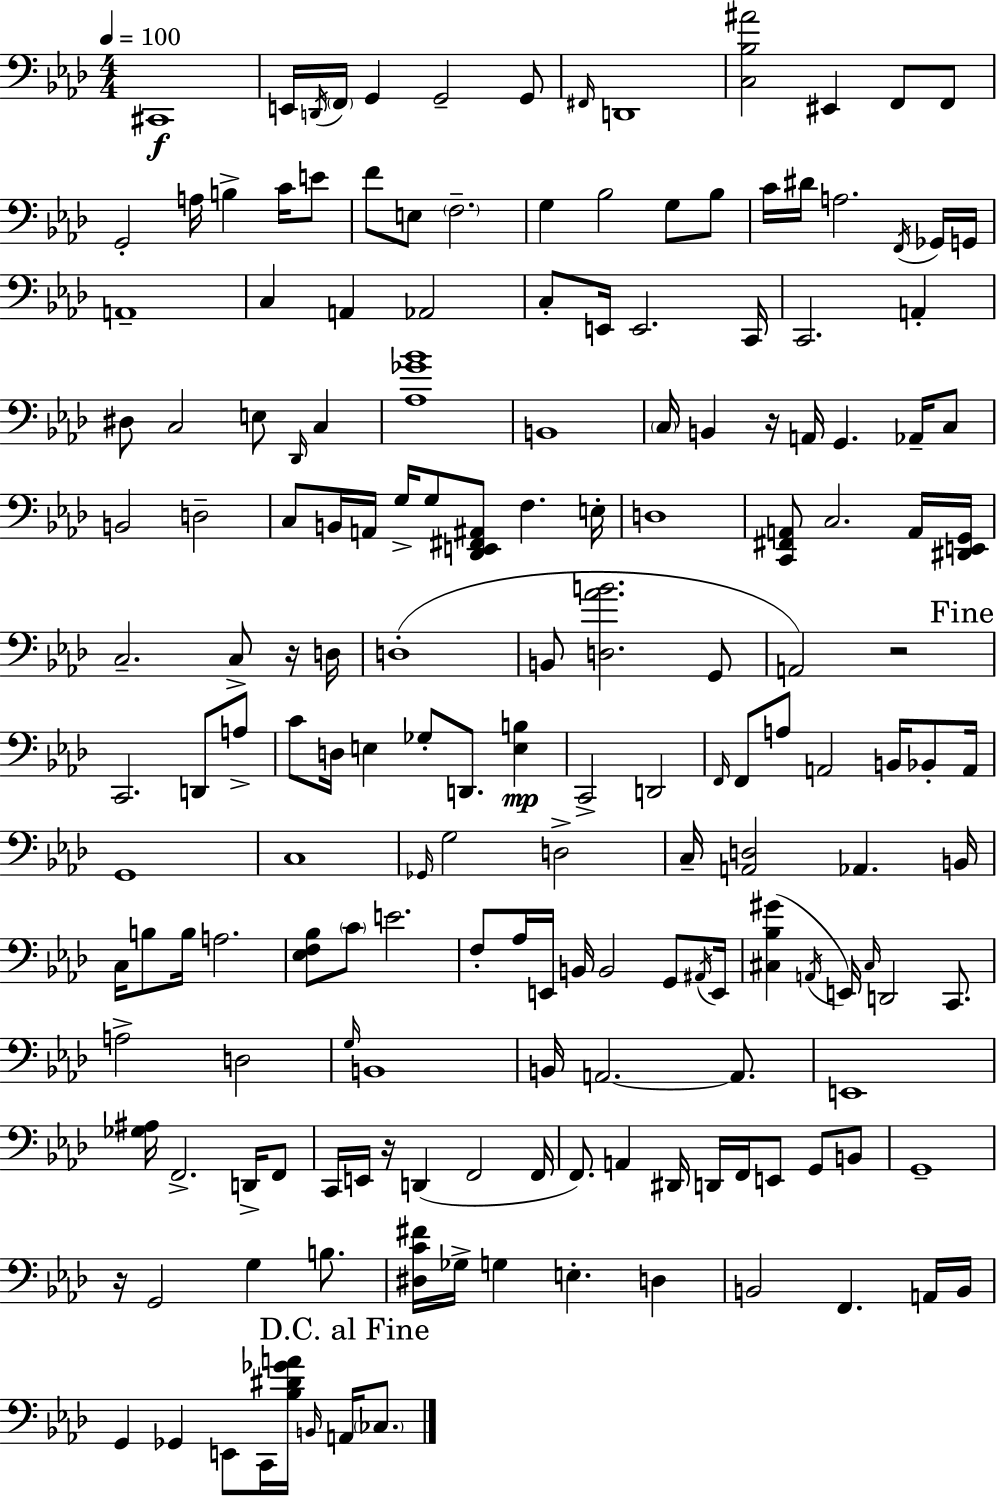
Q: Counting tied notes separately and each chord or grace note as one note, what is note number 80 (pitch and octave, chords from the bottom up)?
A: A3